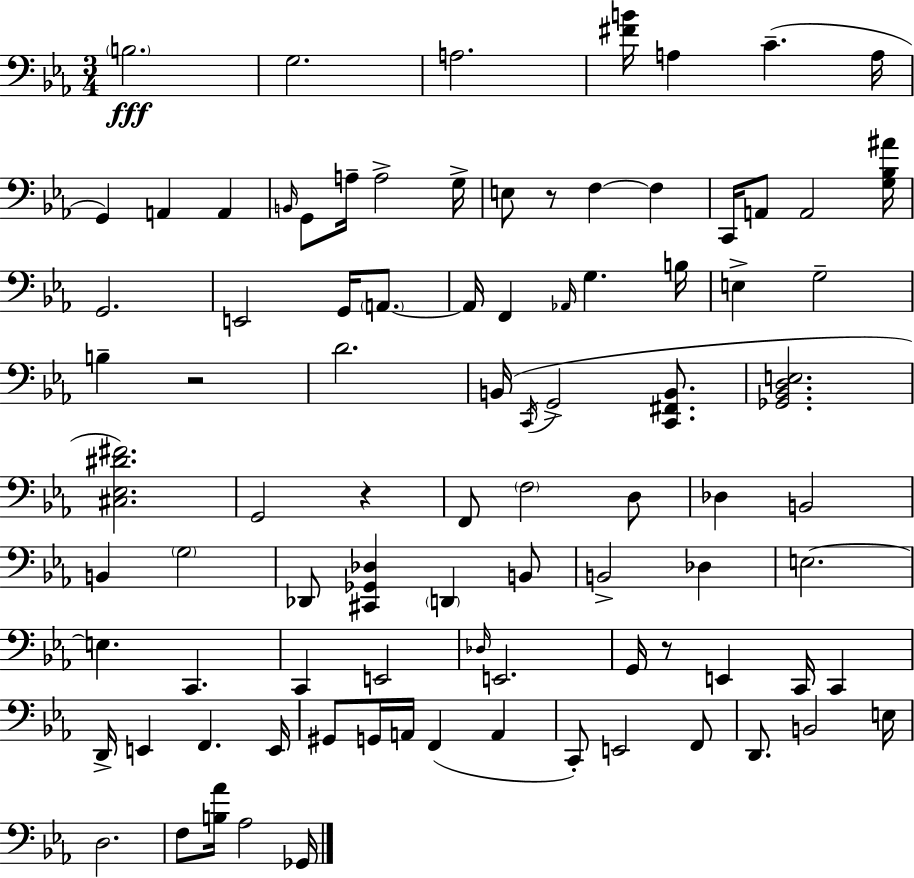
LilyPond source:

{
  \clef bass
  \numericTimeSignature
  \time 3/4
  \key c \minor
  \parenthesize b2.\fff | g2. | a2. | <fis' b'>16 a4 c'4.--( a16 | \break g,4) a,4 a,4 | \grace { b,16 } g,8 a16-- a2-> g16-> | e8 r8 f4~ f4 | c,16 a,8 a,2 <g bes ais'>16 | \break g,2. | e,2 g,16 \parenthesize a,8.~ | a,16 f,4 \grace { aes,16 } g4. b16 | e4-> g2-- | \break b4-- r2 | d'2. | b,16( \acciaccatura { c,16 } g,2-> <c, fis, b,>8. | <ges, bes, d e>2. | \break <cis ees dis' fis'>2.) | g,2 r4 | f,8 \parenthesize f2 d8 | des4 b,2 | \break b,4 \parenthesize g2 | des,8 <cis, ges, des>4 \parenthesize d,4 b,8 | b,2-> des4 | e2.~ | \break e4. c,4. | c,4 e,2 | \grace { des16 } e,2. | g,16 r8 e,4 c,16 c,4 | \break d,16-> e,4 f,4. e,16 | gis,8 g,16 a,16 f,4( a,4 | c,8-.) e,2 f,8 | d,8. b,2 e16 | \break d2. | f8 <b aes'>16 aes2 ges,16 | \bar "|."
}